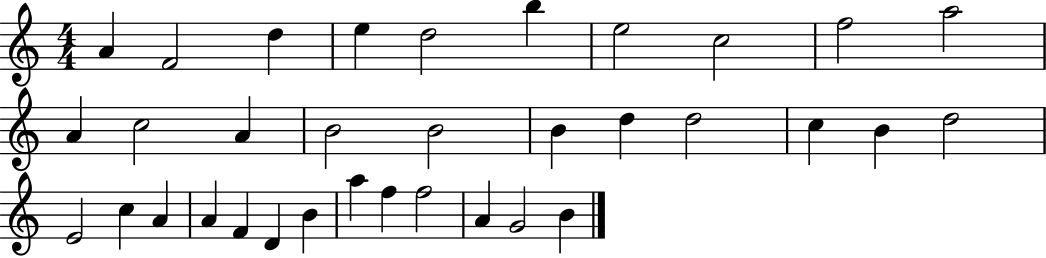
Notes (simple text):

A4/q F4/h D5/q E5/q D5/h B5/q E5/h C5/h F5/h A5/h A4/q C5/h A4/q B4/h B4/h B4/q D5/q D5/h C5/q B4/q D5/h E4/h C5/q A4/q A4/q F4/q D4/q B4/q A5/q F5/q F5/h A4/q G4/h B4/q